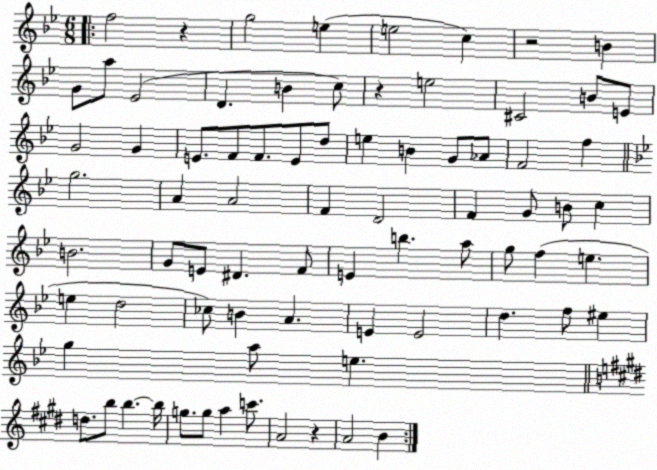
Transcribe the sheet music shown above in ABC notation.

X:1
T:
M:6/8
L:1/8
K:Bb
|: f4 z2 | g4 (=e2 | =e4 c2) | z4 =B2 |
G a (E4 | D3 =B2 c) | z2 =e4 | ^C4 =B =E |
G4 G2 | =E3/2 F F3/2 =E d | =e2 =B2 G _A | F4 f2 ||
K:Gm
g6 | A2 A4 | F2 D4 | F2 G =B c2 |
=B6 | G =E ^D3 F | =E2 =b3 a | g (f2 =e3 |
=e2 d4 | _c) =B2 A3 | =E2 =E4 | d3 f ^e2 |
g2 a =e3 ||
K:E
=d3/2 b b3- b/2 | =g3/2 =g a2 =c'3/2 | A4 z2 | A4 B2 :|